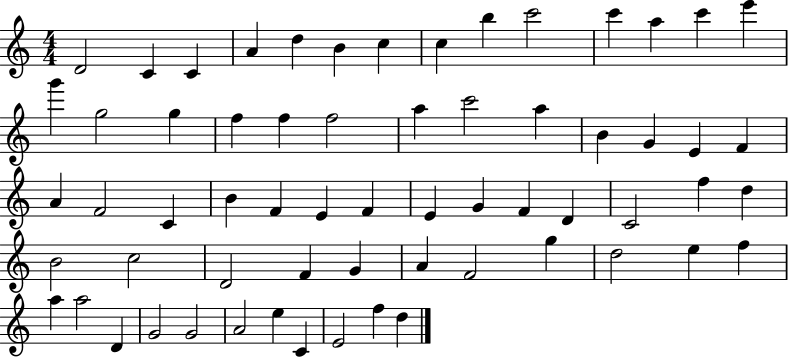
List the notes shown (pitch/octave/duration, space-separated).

D4/h C4/q C4/q A4/q D5/q B4/q C5/q C5/q B5/q C6/h C6/q A5/q C6/q E6/q G6/q G5/h G5/q F5/q F5/q F5/h A5/q C6/h A5/q B4/q G4/q E4/q F4/q A4/q F4/h C4/q B4/q F4/q E4/q F4/q E4/q G4/q F4/q D4/q C4/h F5/q D5/q B4/h C5/h D4/h F4/q G4/q A4/q F4/h G5/q D5/h E5/q F5/q A5/q A5/h D4/q G4/h G4/h A4/h E5/q C4/q E4/h F5/q D5/q